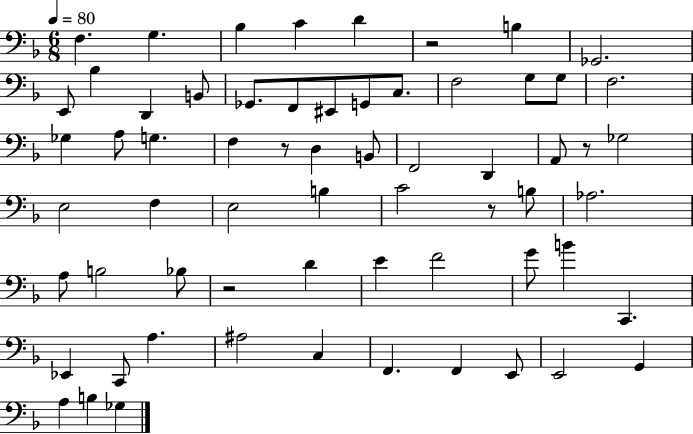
F3/q. G3/q. Bb3/q C4/q D4/q R/h B3/q Gb2/h. E2/e Bb3/q D2/q B2/e Gb2/e. F2/e E#2/e G2/e C3/e. F3/h G3/e G3/e F3/h. Gb3/q A3/e G3/q. F3/q R/e D3/q B2/e F2/h D2/q A2/e R/e Gb3/h E3/h F3/q E3/h B3/q C4/h R/e B3/e Ab3/h. A3/e B3/h Bb3/e R/h D4/q E4/q F4/h G4/e B4/q C2/q. Eb2/q C2/e A3/q. A#3/h C3/q F2/q. F2/q E2/e E2/h G2/q A3/q B3/q Gb3/q